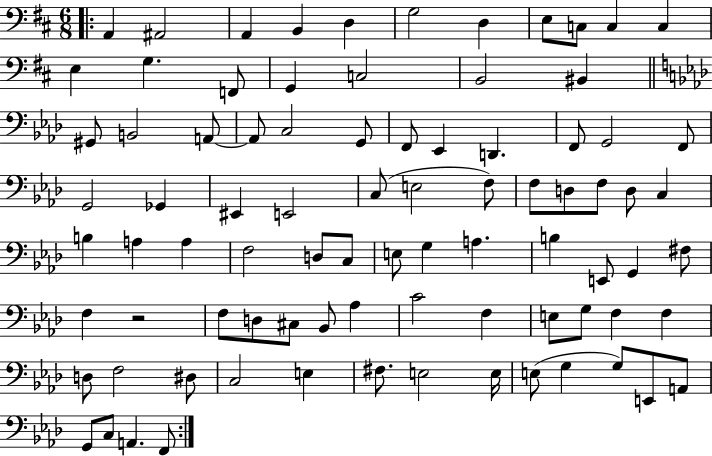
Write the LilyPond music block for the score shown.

{
  \clef bass
  \numericTimeSignature
  \time 6/8
  \key d \major
  \repeat volta 2 { \bar ".|:" a,4 ais,2 | a,4 b,4 d4 | g2 d4 | e8 c8 c4 c4 | \break e4 g4. f,8 | g,4 c2 | b,2 bis,4 | \bar "||" \break \key aes \major gis,8 b,2 a,8~ | a,8 c2 g,8 | f,8 ees,4 d,4. | f,8 g,2 f,8 | \break g,2 ges,4 | eis,4 e,2 | c8( e2 f8) | f8 d8 f8 d8 c4 | \break b4 a4 a4 | f2 d8 c8 | e8 g4 a4. | b4 e,8 g,4 fis8 | \break f4 r2 | f8 d8 cis8 bes,8 aes4 | c'2 f4 | e8 g8 f4 f4 | \break d8 f2 dis8 | c2 e4 | fis8. e2 e16 | e8( g4 g8) e,8 a,8 | \break g,8 c8 a,4. f,8 | }
}